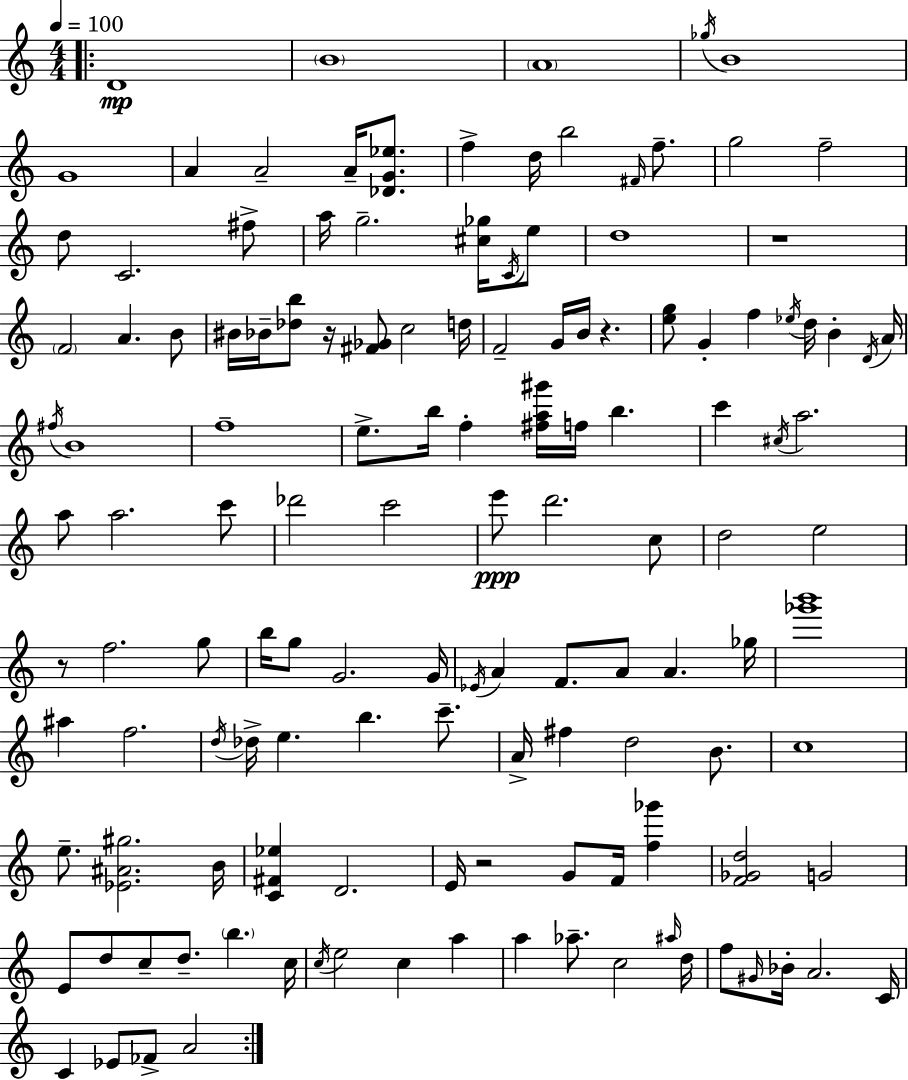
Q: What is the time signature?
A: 4/4